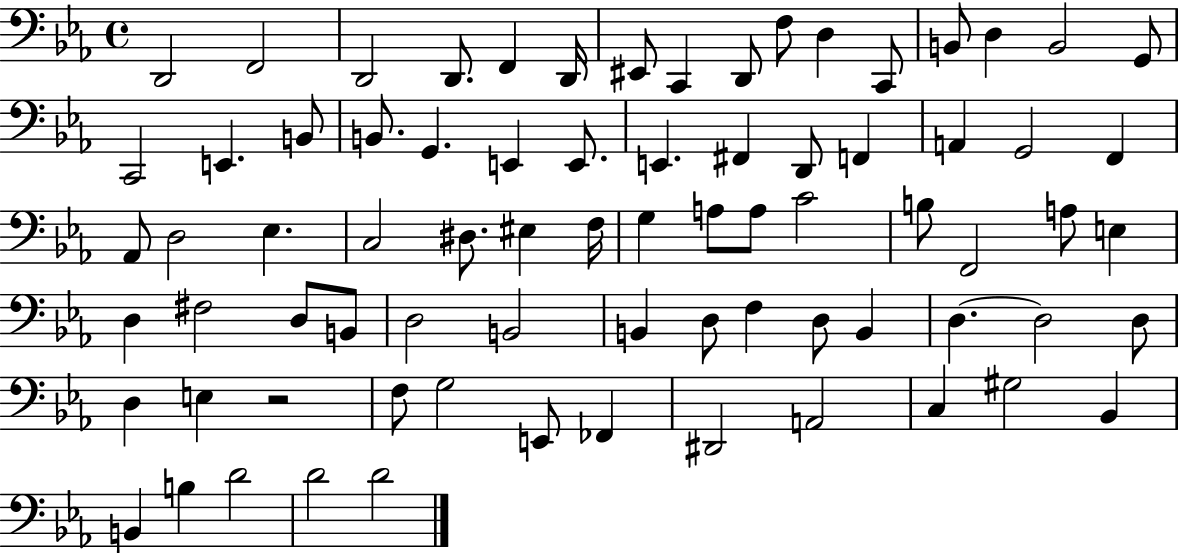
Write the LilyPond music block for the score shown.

{
  \clef bass
  \time 4/4
  \defaultTimeSignature
  \key ees \major
  d,2 f,2 | d,2 d,8. f,4 d,16 | eis,8 c,4 d,8 f8 d4 c,8 | b,8 d4 b,2 g,8 | \break c,2 e,4. b,8 | b,8. g,4. e,4 e,8. | e,4. fis,4 d,8 f,4 | a,4 g,2 f,4 | \break aes,8 d2 ees4. | c2 dis8. eis4 f16 | g4 a8 a8 c'2 | b8 f,2 a8 e4 | \break d4 fis2 d8 b,8 | d2 b,2 | b,4 d8 f4 d8 b,4 | d4.~ d2 d8 | \break d4 e4 r2 | f8 g2 e,8 fes,4 | dis,2 a,2 | c4 gis2 bes,4 | \break b,4 b4 d'2 | d'2 d'2 | \bar "|."
}